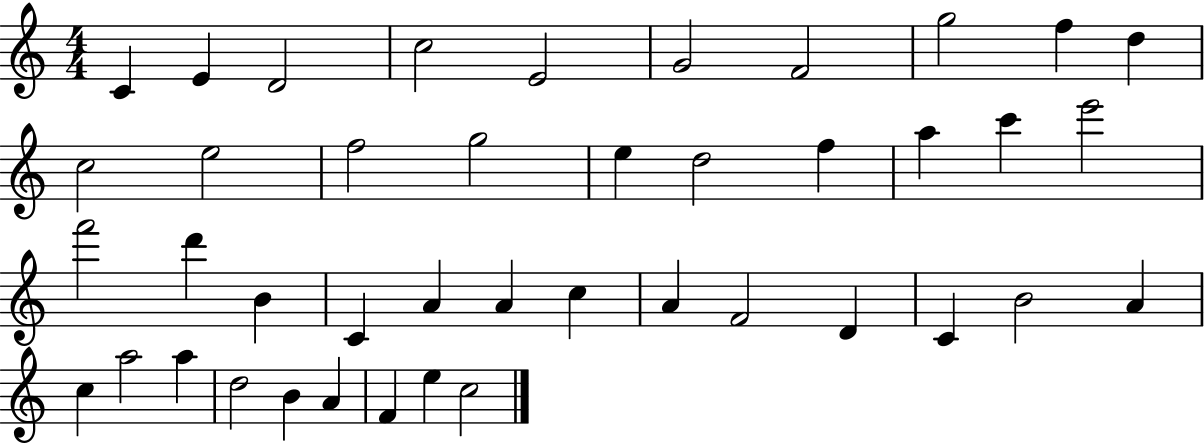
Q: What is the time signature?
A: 4/4